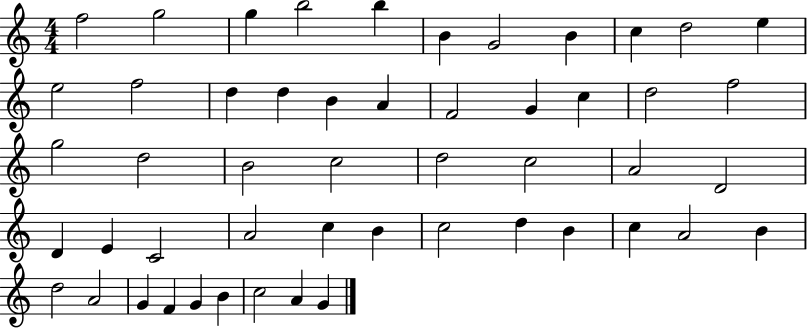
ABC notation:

X:1
T:
M:4/4
L:1/8
K:C
f4 g4 | g2 b4 b2 | B2 G4 B2 | c2 d4 e2 |
e4 f4 | d2 d2 B2 A2 | F4 G2 c2 | d4 f4 |
g4 d4 | B4 c4 | d4 c4 | A4 D4 |
D2 E2 C4 | A4 c2 B2 | c4 d2 B2 | c2 A4 B2 |
d4 A4 | G2 F2 G2 B2 | c4 A2 G2 |]